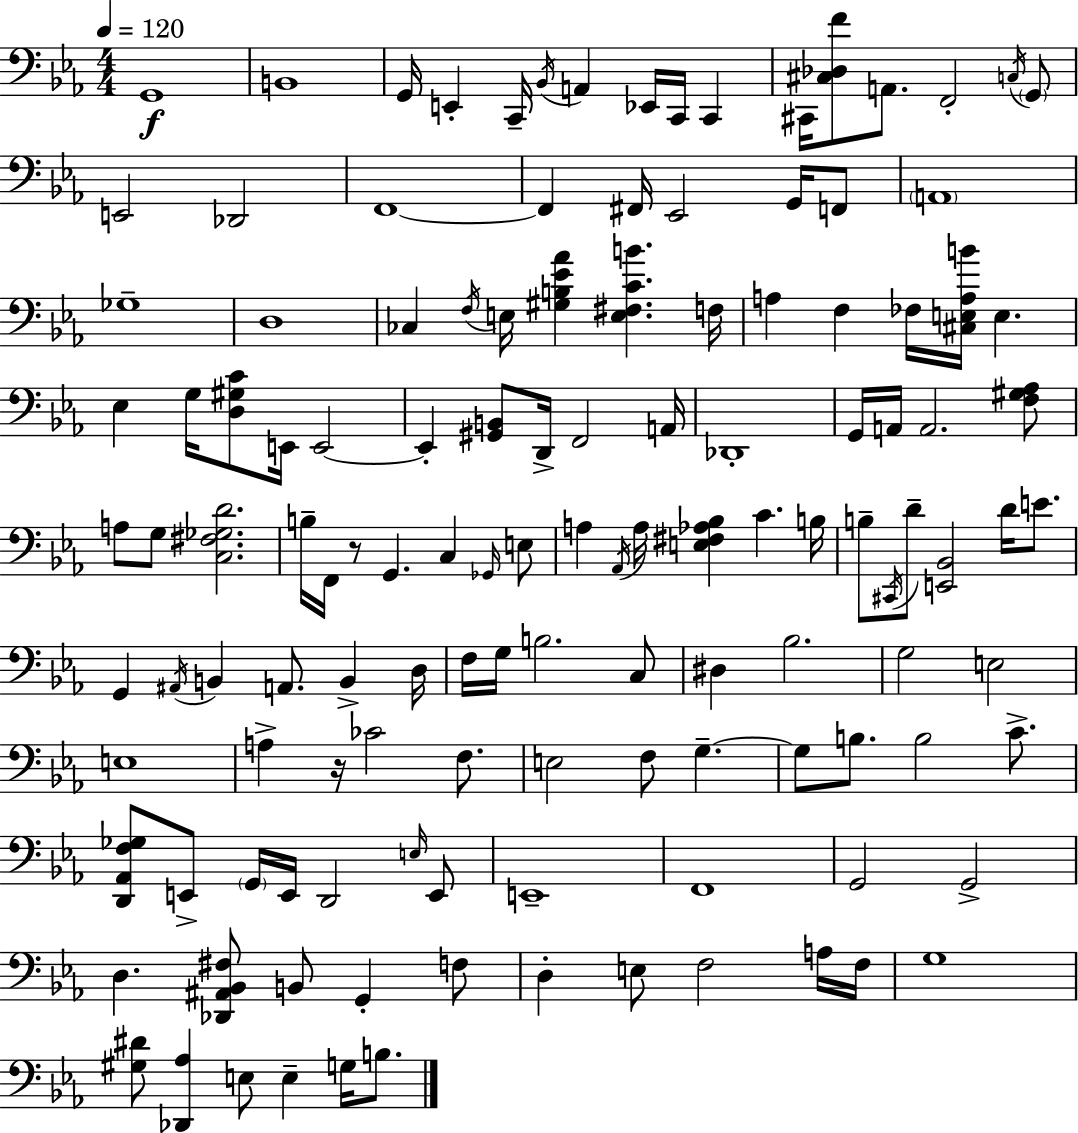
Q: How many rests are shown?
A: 2